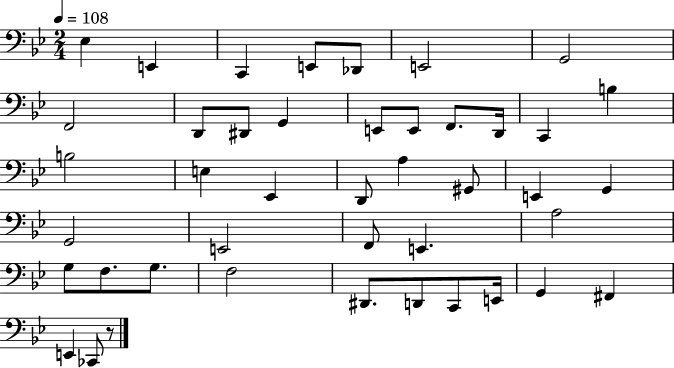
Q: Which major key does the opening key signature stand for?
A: Bb major